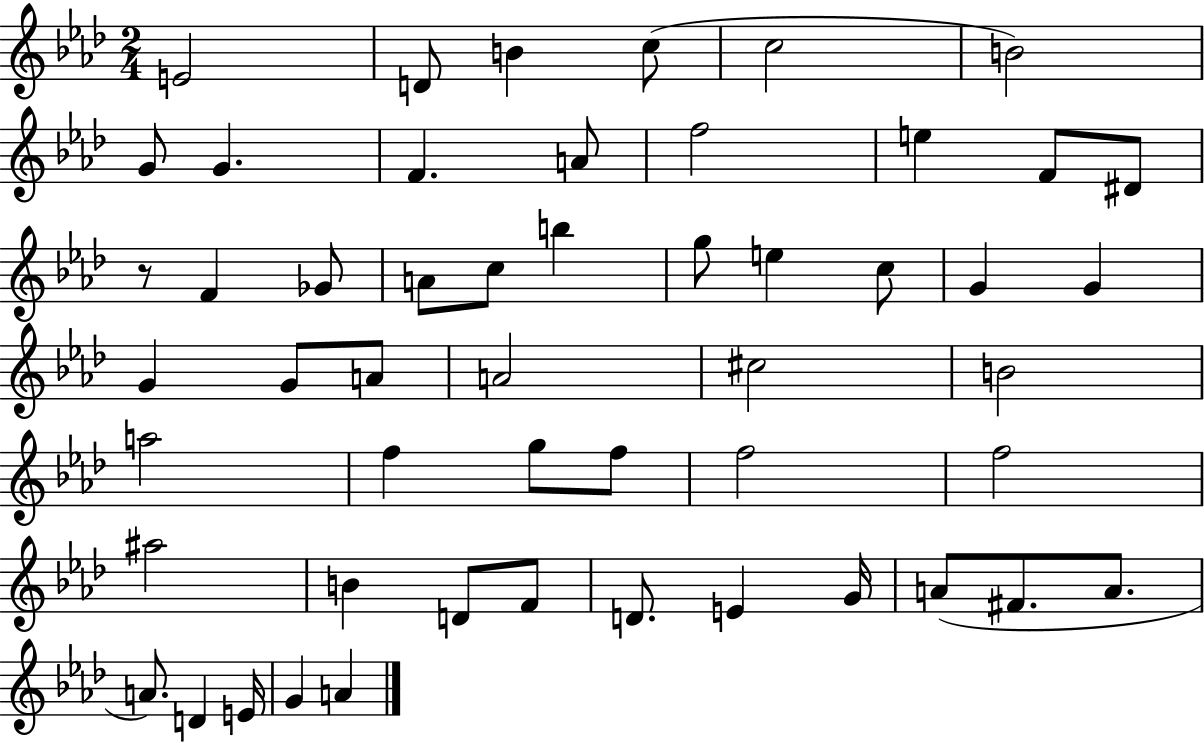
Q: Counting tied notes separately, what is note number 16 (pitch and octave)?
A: Gb4